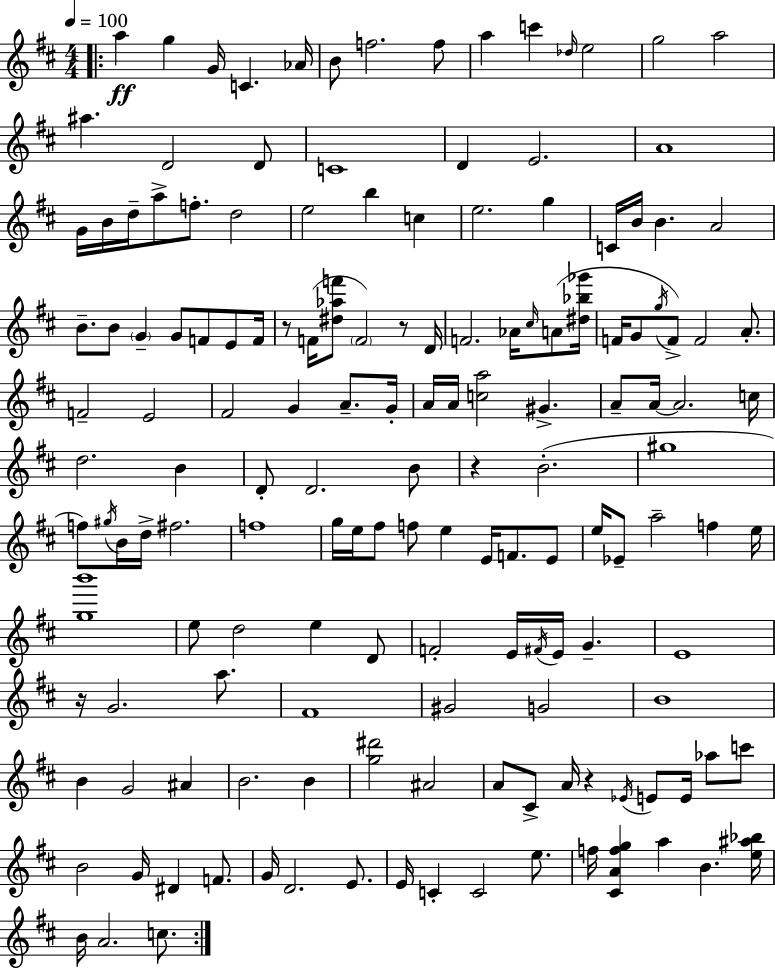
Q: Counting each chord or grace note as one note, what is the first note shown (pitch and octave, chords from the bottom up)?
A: A5